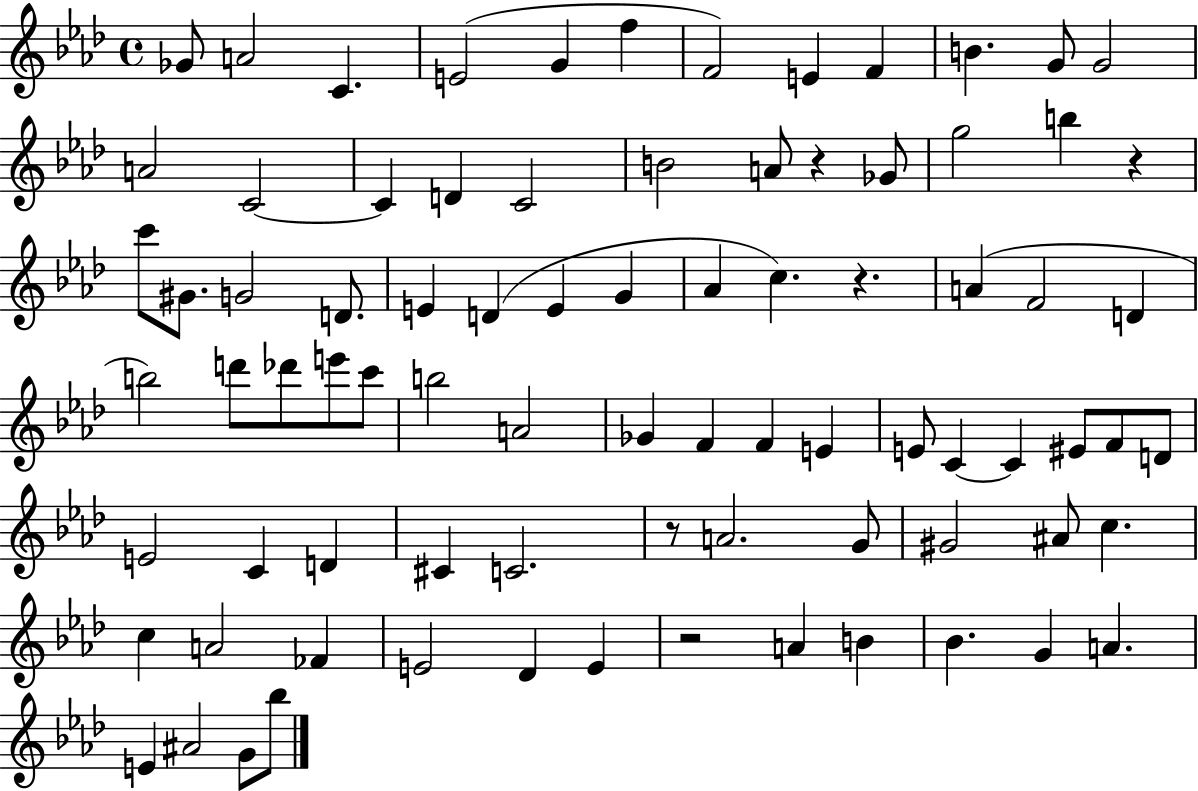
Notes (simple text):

Gb4/e A4/h C4/q. E4/h G4/q F5/q F4/h E4/q F4/q B4/q. G4/e G4/h A4/h C4/h C4/q D4/q C4/h B4/h A4/e R/q Gb4/e G5/h B5/q R/q C6/e G#4/e. G4/h D4/e. E4/q D4/q E4/q G4/q Ab4/q C5/q. R/q. A4/q F4/h D4/q B5/h D6/e Db6/e E6/e C6/e B5/h A4/h Gb4/q F4/q F4/q E4/q E4/e C4/q C4/q E#4/e F4/e D4/e E4/h C4/q D4/q C#4/q C4/h. R/e A4/h. G4/e G#4/h A#4/e C5/q. C5/q A4/h Fb4/q E4/h Db4/q E4/q R/h A4/q B4/q Bb4/q. G4/q A4/q. E4/q A#4/h G4/e Bb5/e